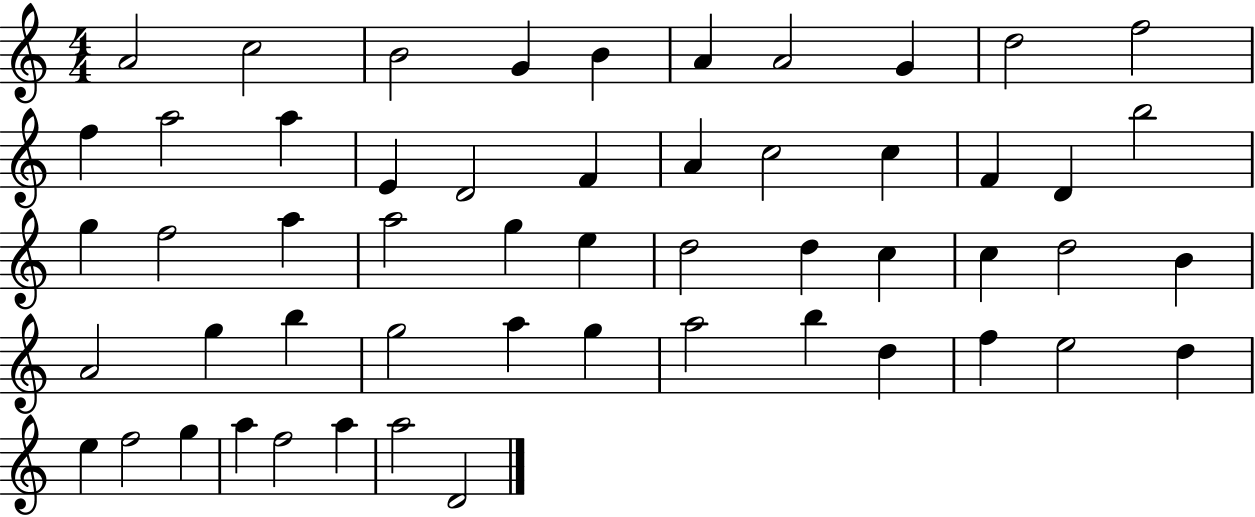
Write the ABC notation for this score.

X:1
T:
M:4/4
L:1/8
K:C
A4 c4 | B4 G2 B2 | A2 A4 G2 | d4 f4 |
f2 a4 a2 | E2 D4 F2 | A2 c4 c2 | F2 D2 b4 |
g2 f4 a2 | a4 g2 e2 | d4 d2 c2 | c2 d4 B2 |
A4 g2 b2 | g4 a2 g2 | a4 b2 d2 | f2 e4 d2 |
e2 f4 g2 | a2 f4 a2 | a4 D4 |]